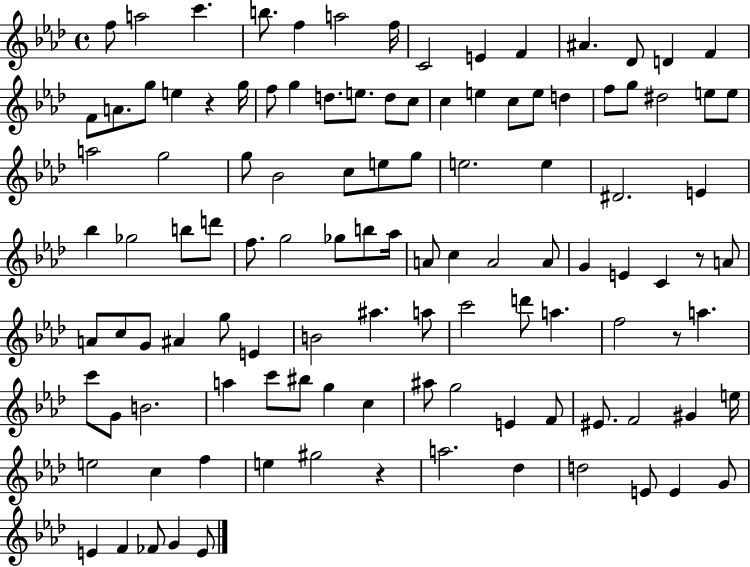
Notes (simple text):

F5/e A5/h C6/q. B5/e. F5/q A5/h F5/s C4/h E4/q F4/q A#4/q. Db4/e D4/q F4/q F4/e A4/e. G5/e E5/q R/q G5/s F5/e G5/q D5/e. E5/e. D5/e C5/e C5/q E5/q C5/e E5/e D5/q F5/e G5/e D#5/h E5/e E5/e A5/h G5/h G5/e Bb4/h C5/e E5/e G5/e E5/h. E5/q D#4/h. E4/q Bb5/q Gb5/h B5/e D6/e F5/e. G5/h Gb5/e B5/e Ab5/s A4/e C5/q A4/h A4/e G4/q E4/q C4/q R/e A4/e A4/e C5/e G4/e A#4/q G5/e E4/q B4/h A#5/q. A5/e C6/h D6/e A5/q. F5/h R/e A5/q. C6/e G4/e B4/h. A5/q C6/e B#5/e G5/q C5/q A#5/e G5/h E4/q F4/e E#4/e. F4/h G#4/q E5/s E5/h C5/q F5/q E5/q G#5/h R/q A5/h. Db5/q D5/h E4/e E4/q G4/e E4/q F4/q Fb4/e G4/q E4/e